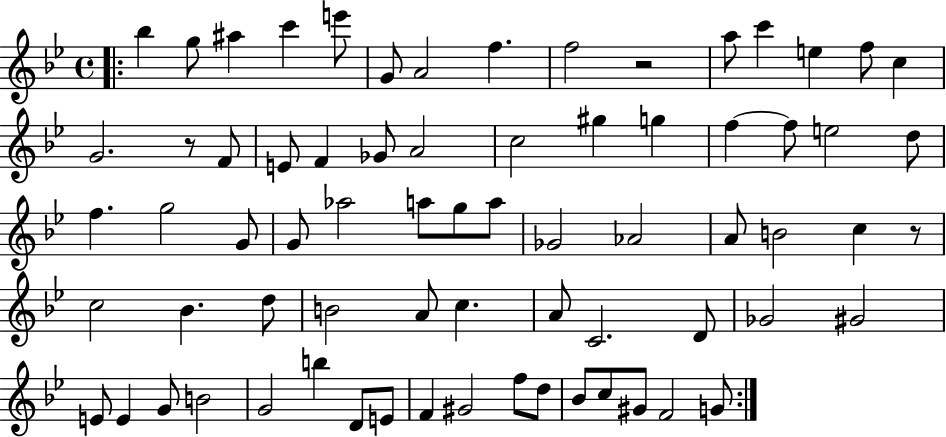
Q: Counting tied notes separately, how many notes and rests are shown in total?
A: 71